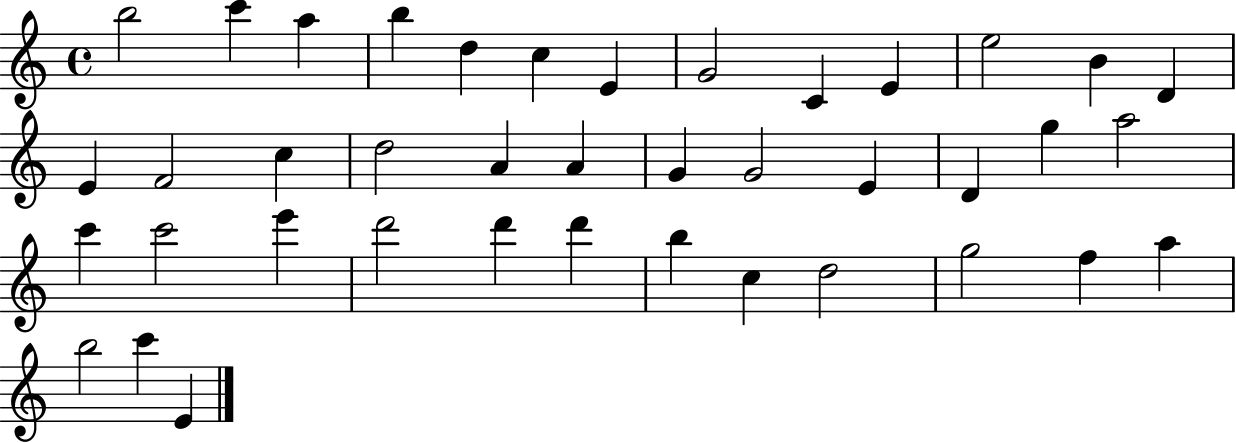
{
  \clef treble
  \time 4/4
  \defaultTimeSignature
  \key c \major
  b''2 c'''4 a''4 | b''4 d''4 c''4 e'4 | g'2 c'4 e'4 | e''2 b'4 d'4 | \break e'4 f'2 c''4 | d''2 a'4 a'4 | g'4 g'2 e'4 | d'4 g''4 a''2 | \break c'''4 c'''2 e'''4 | d'''2 d'''4 d'''4 | b''4 c''4 d''2 | g''2 f''4 a''4 | \break b''2 c'''4 e'4 | \bar "|."
}